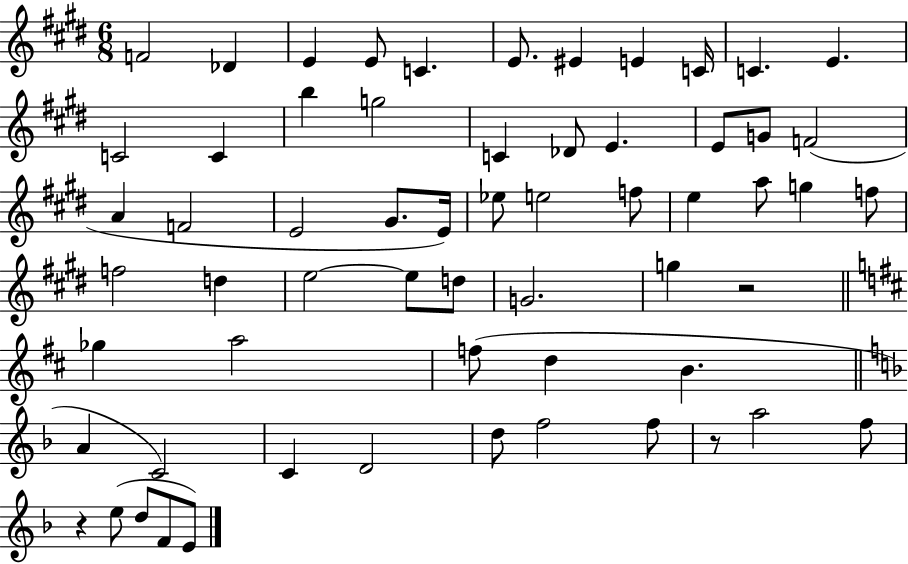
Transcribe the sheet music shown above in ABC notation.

X:1
T:
M:6/8
L:1/8
K:E
=F4 _D2 | E2 E =C3 | E3/2 ^E2 =E2 =C/2 | =C3 E3 |
=C4 =C2 | b2 =g4 | =C2 _D E3 | E =G (=F4 |
A2 =F4 | E4 G3/2 E/2) | _e =e4 =f | e2 a =g2 =f |
=f4 =d2 | e4- e =d | =G6 | =g2 z4 ||
K:D
_g2 a4 | (=f d2 B3 ||
K:Dm
A2 C4) | C2 D4 | d f4 f | z a4 f |
z2 (e d F E) |]